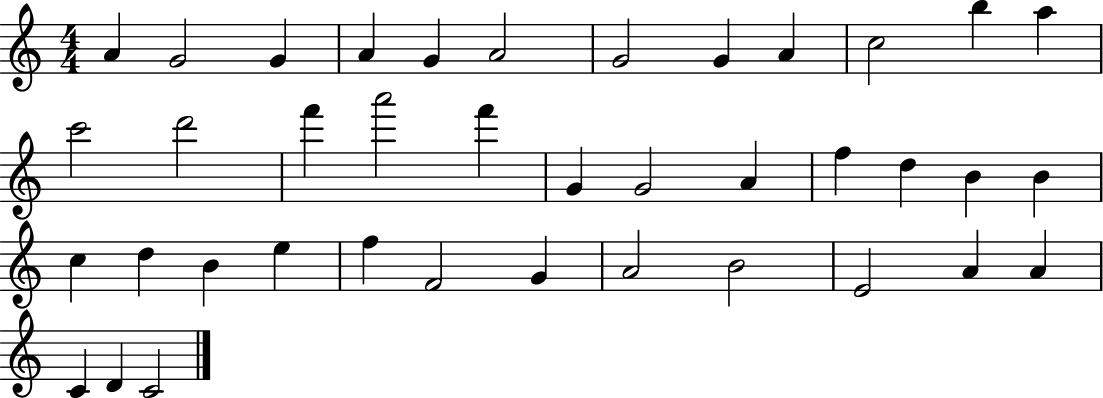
X:1
T:
M:4/4
L:1/8
K:C
A2 G4 G2 | A2 G2 A4 | G4 G2 A2 | c4 b2 a2 |
c'4 d'4 | f'2 a'4 f'2 | G2 G4 A2 | f2 d2 B2 B2 |
c2 d2 B2 e2 | f2 F4 G2 | A4 B4 | E4 A2 A2 |
C2 D2 C4 |]